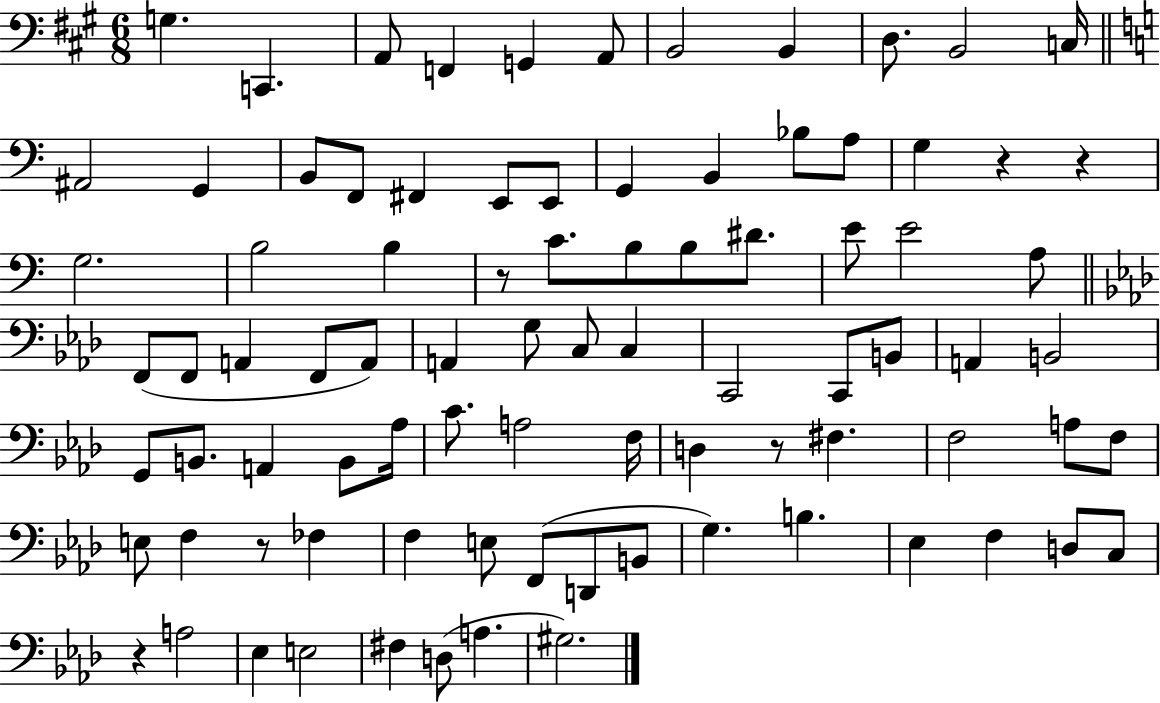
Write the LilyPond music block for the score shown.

{
  \clef bass
  \numericTimeSignature
  \time 6/8
  \key a \major
  g4. c,4. | a,8 f,4 g,4 a,8 | b,2 b,4 | d8. b,2 c16 | \break \bar "||" \break \key c \major ais,2 g,4 | b,8 f,8 fis,4 e,8 e,8 | g,4 b,4 bes8 a8 | g4 r4 r4 | \break g2. | b2 b4 | r8 c'8. b8 b8 dis'8. | e'8 e'2 a8 | \break \bar "||" \break \key f \minor f,8( f,8 a,4 f,8 a,8) | a,4 g8 c8 c4 | c,2 c,8 b,8 | a,4 b,2 | \break g,8 b,8. a,4 b,8 aes16 | c'8. a2 f16 | d4 r8 fis4. | f2 a8 f8 | \break e8 f4 r8 fes4 | f4 e8 f,8( d,8 b,8 | g4.) b4. | ees4 f4 d8 c8 | \break r4 a2 | ees4 e2 | fis4 d8( a4. | gis2.) | \break \bar "|."
}